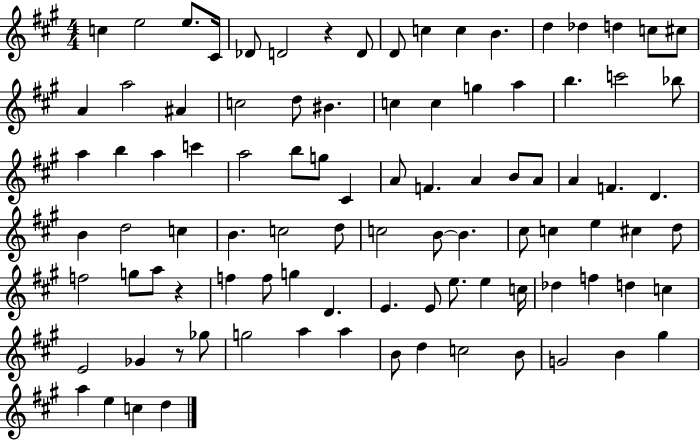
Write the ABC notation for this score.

X:1
T:
M:4/4
L:1/8
K:A
=c2 e4 e3/2 ^C/2 | _D =D4 z2 =D | D =c2 =c2 B3 | d2 _d2 =d2 =c ^c |
A2 a4 ^A2 | =c4 d ^B3 | =c2 =c2 =g2 a2 | b3 =c'4 _b |
a2 b2 a2 =c'2 | a4 b =g C2 | A =F3 A2 B A | A2 =F3 D3 |
B2 d4 =c2 | B3 =c4 d | =c4 B- B3 | c =c2 e2 ^c2 d |
=f4 =g a z2 | =f2 =f =g2 D3 | E3 E e3/2 e2 =c/2 | _d2 =f2 =d2 =c2 |
E4 _G2 z _g | =g4 a2 a2 | B d2 =c4 B | =G4 B2 ^g2 |
a2 e2 =c2 d2 |]